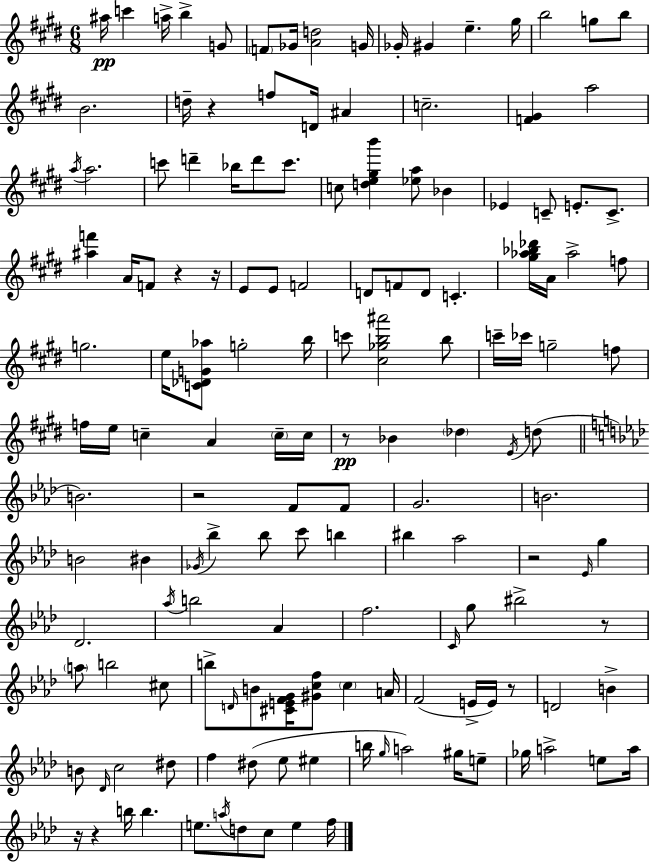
{
  \clef treble
  \numericTimeSignature
  \time 6/8
  \key e \major
  ais''16\pp c'''4 a''16-> b''4-> g'8 | \parenthesize f'8 ges'16 <a' d''>2 g'16 | ges'16-. gis'4 e''4.-- gis''16 | b''2 g''8 b''8 | \break b'2. | d''16-- r4 f''8 d'16 ais'4 | c''2.-- | <f' gis'>4 a''2 | \break \acciaccatura { a''16 } a''2. | c'''8 d'''4-- bes''16 d'''8 c'''8. | c''8 <d'' e'' gis'' b'''>4 <ees'' a''>8 bes'4 | ees'4 c'8-- e'8.-. c'8.-> | \break <ais'' f'''>4 a'16 f'8 r4 r16 | e'8 e'8 f'2 | d'8 f'8 d'8 c'4.-. | <gis'' aes'' bes'' des'''>16 a'16 aes''2-> f''8 | \break g''2. | e''16 <c' des' g' aes''>8 g''2-. b''16 | c'''8 <cis'' ges'' b'' ais'''>2 b''8 | c'''16-- ces'''16 g''2-- f''8 | \break f''16 e''16 c''4-- a'4 \parenthesize c''16-- c''16 | r8\pp bes'4 \parenthesize des''4 \acciaccatura { e'16 }( d''8 | \bar "||" \break \key aes \major b'2.) | r2 f'8 f'8 | g'2. | b'2. | \break b'2 bis'4 | \acciaccatura { ges'16 } bes''4-> bes''8 c'''8 b''4 | bis''4 aes''2 | r2 \grace { ees'16 } g''4 | \break des'2. | \acciaccatura { aes''16 } b''2 aes'4 | f''2. | \grace { c'16 } g''8 bis''2-> r8 | \break \parenthesize a''8 b''2 cis''8 | b''8-> \grace { d'16 } b'8 <cis' e' f' g'>16 <gis' c'' f''>8 \parenthesize c''4 a'16 | f'2( e'16-> e'16) r8 | d'2 b'4-> | \break b'8 \grace { des'16 } c''2 dis''8 | f''4 dis''8( ees''8 eis''4 | b''16 \grace { g''16 }) a''2 gis''16 e''8-- | ges''16 a''2-> e''8 a''16 | \break r16 r4 b''16 b''4. | e''8. \acciaccatura { a''16 } d''8 c''8 e''4 f''16 | \bar "|."
}